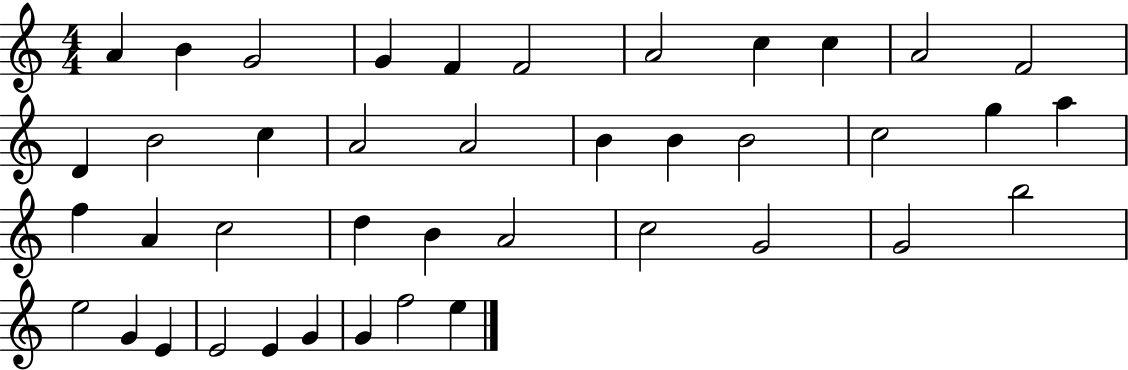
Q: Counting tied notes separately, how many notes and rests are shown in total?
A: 41